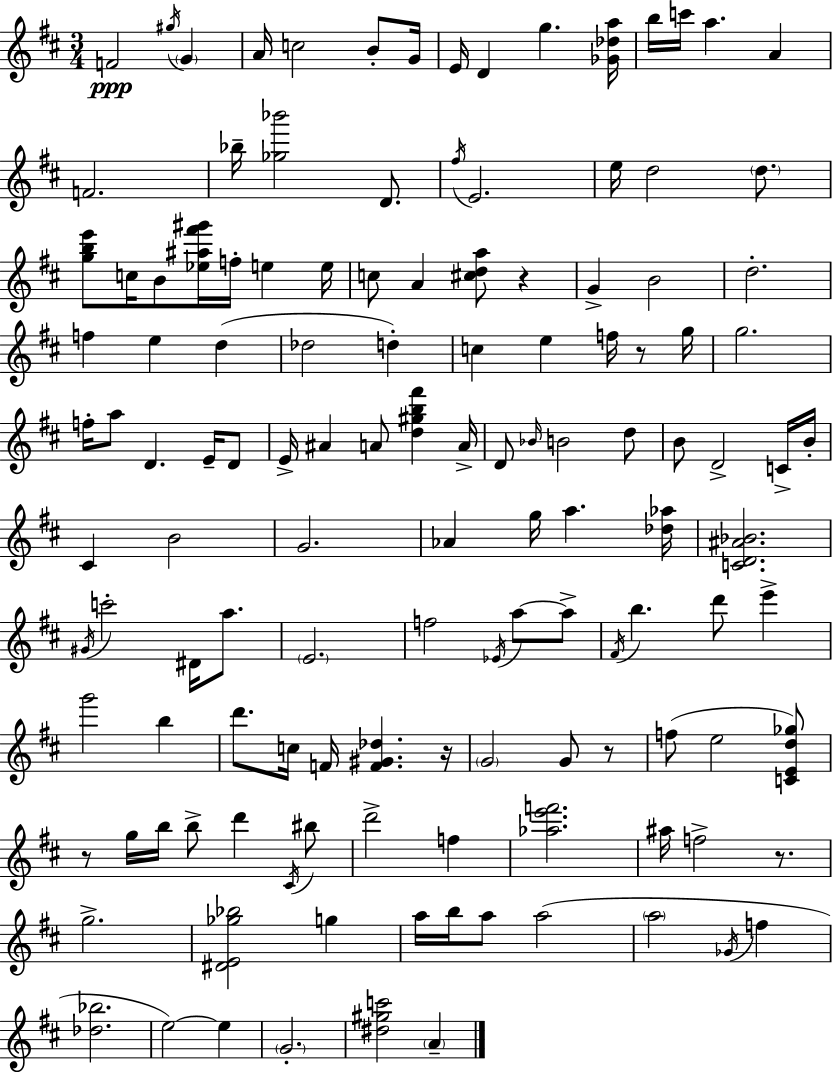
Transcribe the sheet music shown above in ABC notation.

X:1
T:
M:3/4
L:1/8
K:D
!ppp!=F4 {/^g/2} =G2 | A/2 =c4 .B G/2 | E/2 D2 g3 [_G_da]/2 | b/2 =c'/2 a3 A2 |
=F6 | !tenuto!_b/2 [_g_b']4 D3/2 | {/f/2} E6 | e/2 d4 d3/2 |
[gbe'] =c/2 B [_e^af'^g']/2 .=f/2 =e2 =e/2 | =c A2 [^cda] z2 | !accent!G2 B4 | .d6 |
=f2 e2 (d2 | _d4 .=d2) | =c2 e2 =f/2 z g/2 | g6 |
.=f/2 a D3 !tenuto!E/2 D | !accent!E/2 ^A2 =A [d^gbf']2 !accent!=A/2 | D {_B/2} =B4 d | B !accent!D4 !accent!=C/2 .B/2 |
C2 B4 | G6 | _A2 g/2 =a3 [_d_a]/2 | [=CD^A_B]6 |
{/^G/2} .=c'4 ^D/2 a3/2 | E6 | =f4 {/_E/2} a- !accent!a | {/F/2} b3 d' !accent!e'2 |
g'4 b2 | d'3/2 =c/2 =F/2 [=F^G_d]3 z/2 | G4 G z | (=f e4 [=CEd_g]) |
z g/2 b/2 !accent!b d'2 {/C/2} ^b | !accent!d'4 =f2 | [_ae'=f']6 | ^a/2 !accent!=f4 z3/2 |
!accent!g6 | [^DE_g_b]4 =g2 | a/2 b/2 a (a4 | a4 {/_G/2} =f2 |
[_d_b]6 | e4-) e2 | .G6 | [^d^g=c']4 !tenuto!A2 |]